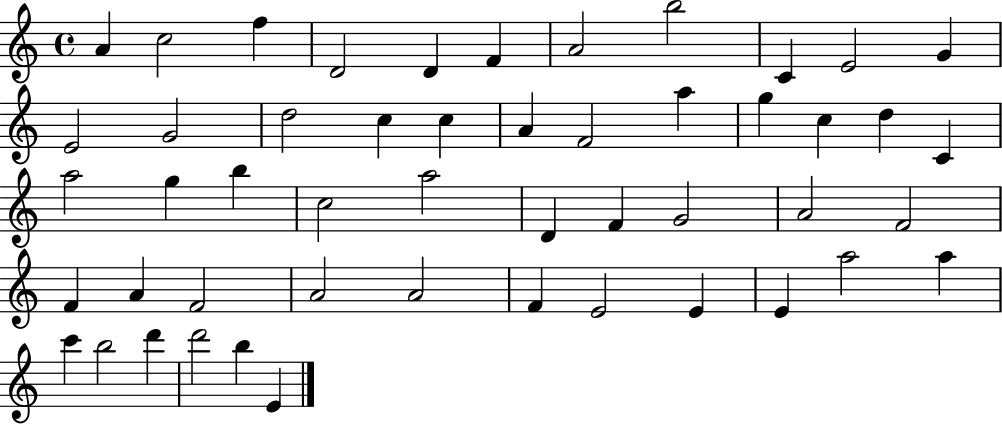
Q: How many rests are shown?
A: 0